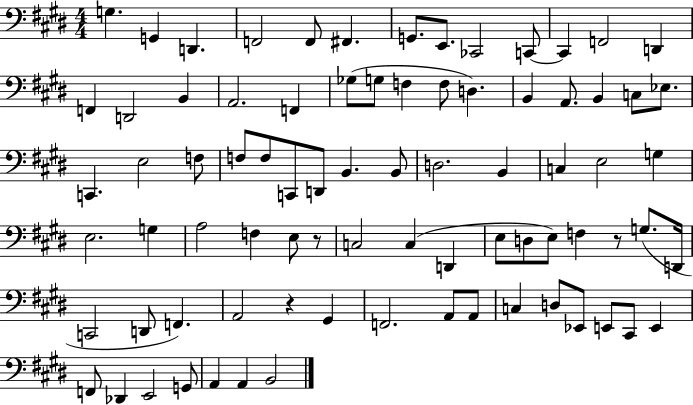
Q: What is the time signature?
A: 4/4